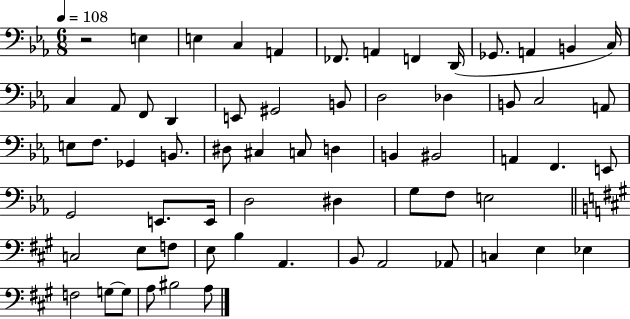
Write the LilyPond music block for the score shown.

{
  \clef bass
  \numericTimeSignature
  \time 6/8
  \key ees \major
  \tempo 4 = 108
  r2 e4 | e4 c4 a,4 | fes,8. a,4 f,4 d,16( | ges,8. a,4 b,4 c16) | \break c4 aes,8 f,8 d,4 | e,8 gis,2 b,8 | d2 des4 | b,8 c2 a,8 | \break e8 f8. ges,4 b,8. | dis8 cis4 c8 d4 | b,4 bis,2 | a,4 f,4. e,8 | \break g,2 e,8. e,16 | d2 dis4 | g8 f8 e2 | \bar "||" \break \key a \major c2 e8 f8 | e8 b4 a,4. | b,8 a,2 aes,8 | c4 e4 ees4 | \break f2 g8~ g8 | a8 bis2 a8 | \bar "|."
}